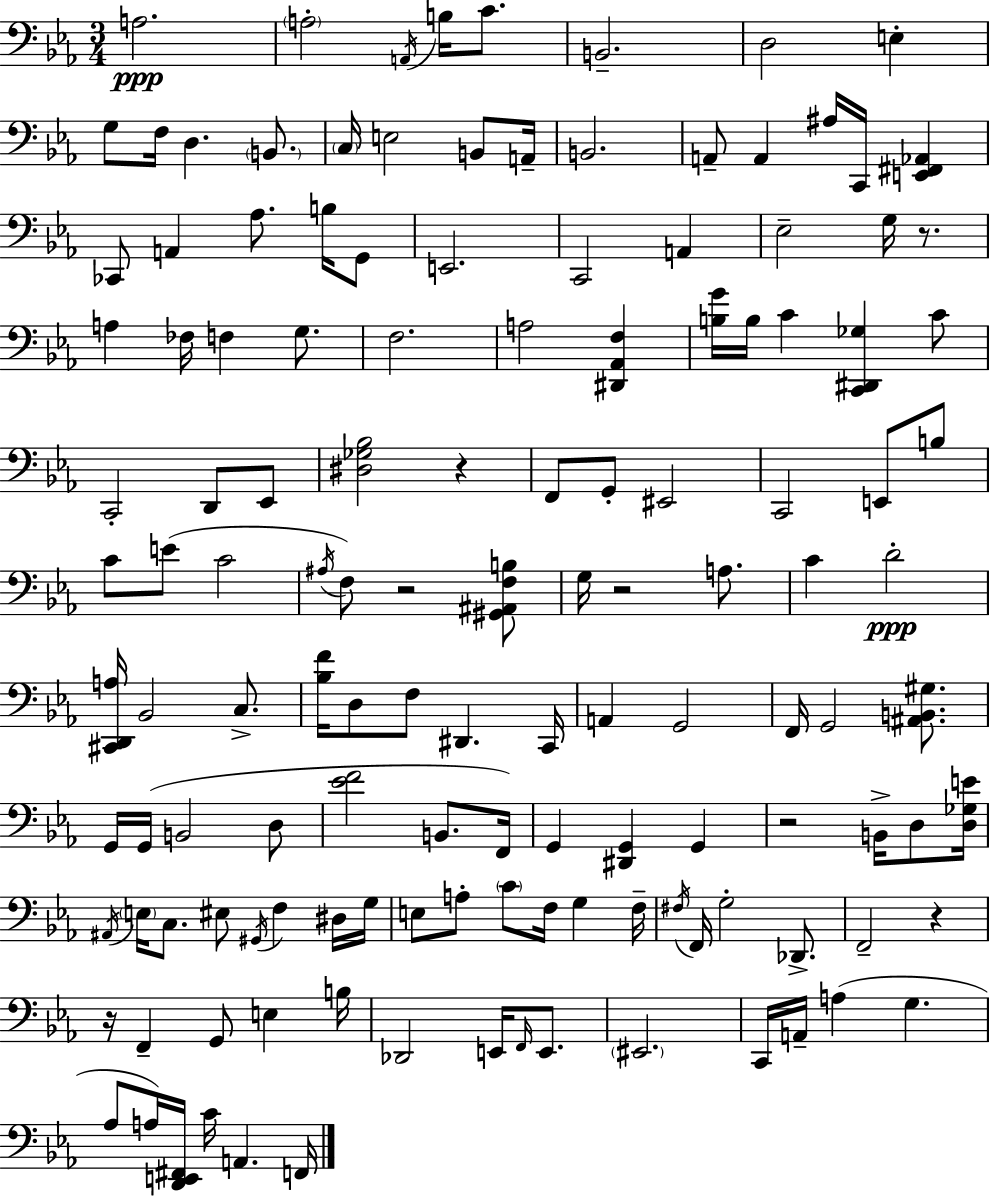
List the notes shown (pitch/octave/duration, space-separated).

A3/h. A3/h {A2/s} B3/s C4/e. B2/h. D3/h E3/q G3/e F3/s D3/q. B2/e. C3/s E3/h B2/e A2/s B2/h. A2/e A2/q A#3/s C2/s [E2,F#2,Ab2]/q Cb2/e A2/q Ab3/e. B3/s G2/e E2/h. C2/h A2/q Eb3/h G3/s R/e. A3/q Fb3/s F3/q G3/e. F3/h. A3/h [D#2,Ab2,F3]/q [B3,G4]/s B3/s C4/q [C2,D#2,Gb3]/q C4/e C2/h D2/e Eb2/e [D#3,Gb3,Bb3]/h R/q F2/e G2/e E#2/h C2/h E2/e B3/e C4/e E4/e C4/h {A#3/s} F3/e R/h [G#2,A#2,F3,B3]/e G3/s R/h A3/e. C4/q D4/h [C#2,D2,A3]/s Bb2/h C3/e. [Bb3,F4]/s D3/e F3/e D#2/q. C2/s A2/q G2/h F2/s G2/h [A#2,B2,G#3]/e. G2/s G2/s B2/h D3/e [Eb4,F4]/h B2/e. F2/s G2/q [D#2,G2]/q G2/q R/h B2/s D3/e [D3,Gb3,E4]/s {A#2/s} E3/s C3/e. E#3/e {G#2/s} F3/q D#3/s G3/s E3/e A3/e C4/e F3/s G3/q F3/s {F#3/s} F2/s G3/h Db2/e. F2/h R/q R/s F2/q G2/e E3/q B3/s Db2/h E2/s {F2/s} E2/e. E#2/h. C2/s A2/s A3/q G3/q. Ab3/e A3/s [D2,E2,F#2]/s C4/s A2/q. F2/s